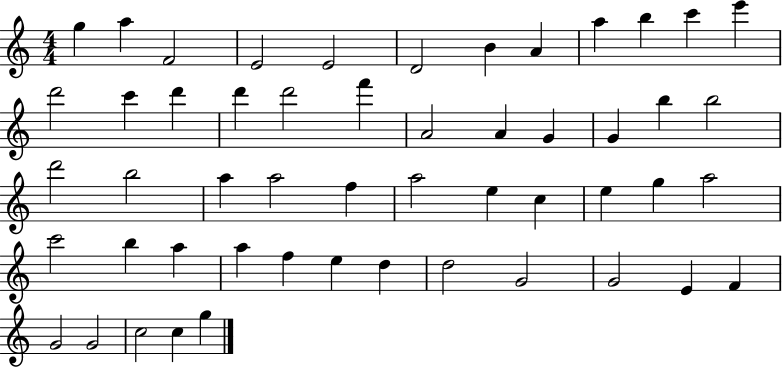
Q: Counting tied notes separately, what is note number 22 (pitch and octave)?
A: G4